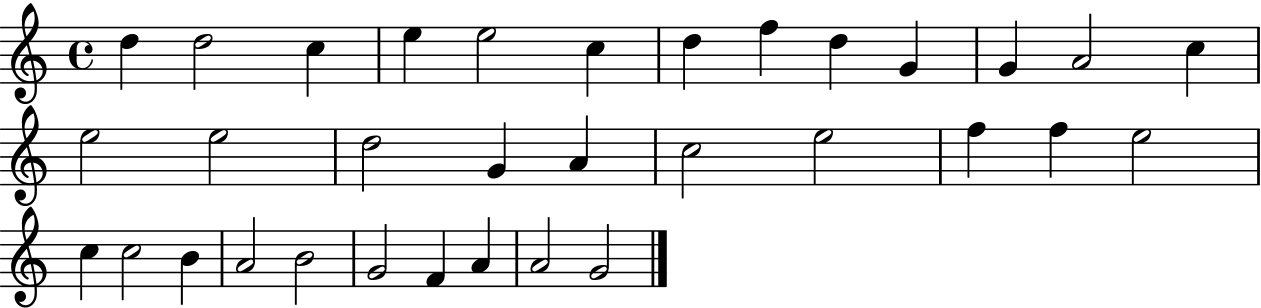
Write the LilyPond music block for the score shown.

{
  \clef treble
  \time 4/4
  \defaultTimeSignature
  \key c \major
  d''4 d''2 c''4 | e''4 e''2 c''4 | d''4 f''4 d''4 g'4 | g'4 a'2 c''4 | \break e''2 e''2 | d''2 g'4 a'4 | c''2 e''2 | f''4 f''4 e''2 | \break c''4 c''2 b'4 | a'2 b'2 | g'2 f'4 a'4 | a'2 g'2 | \break \bar "|."
}